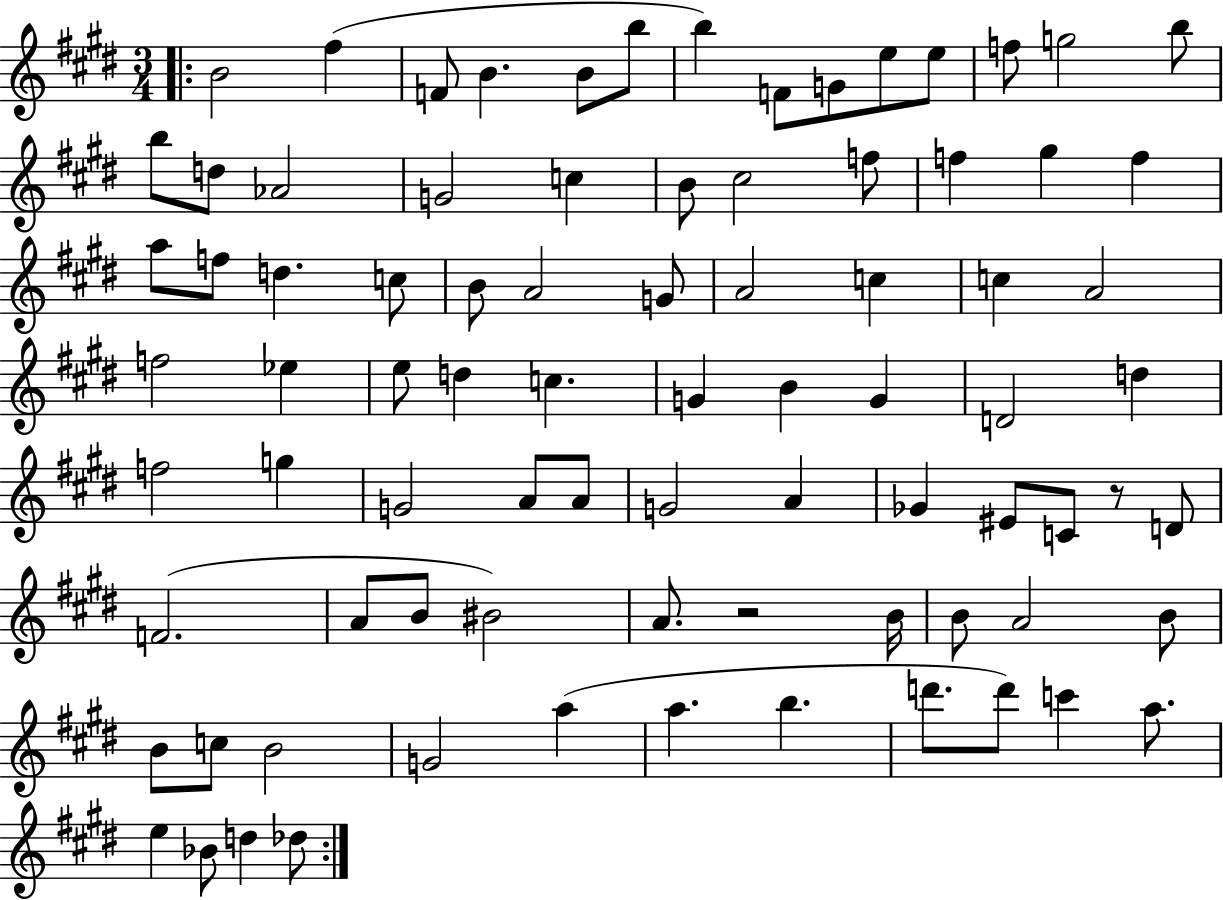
X:1
T:
M:3/4
L:1/8
K:E
|: B4 (f2 | =F B3 B b | b2) =F =G e e | =f =g4 b |
b =d _A4 | =G4 =c2 | B c4 =f | =f2 g2 =f2 |
a =f =d3 =c | B A4 =G | A4 =c2 | =c2 A4 |
=f4 _e2 | e =d2 =c3 | =G2 B2 =G2 | =D4 =d2 |
=f4 =g2 | =G4 A A | =G4 A2 | _G2 ^E =C z =D |
(=F6 | A B ^B4) | A3/2 z4 B/2 | B A4 B |
B =c B4 | =G4 (a2 | a3 b3 | =d'3/2 =d') =c'2 a3/2 |
e2 _B =d2 _d :|